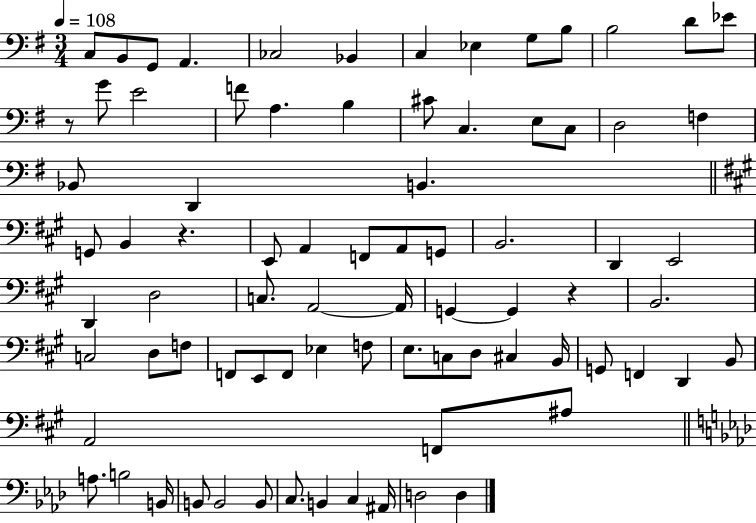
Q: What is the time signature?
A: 3/4